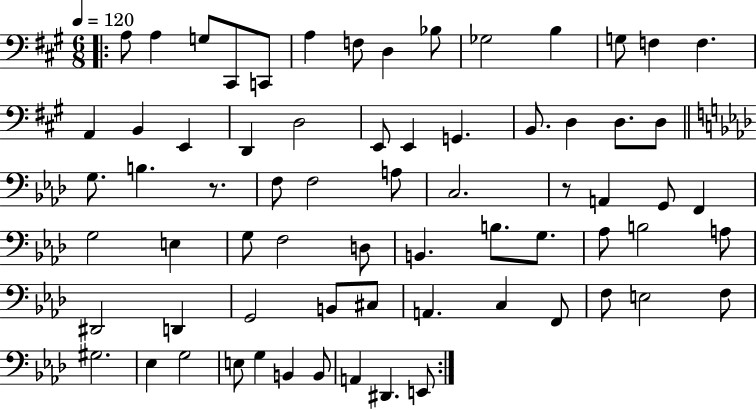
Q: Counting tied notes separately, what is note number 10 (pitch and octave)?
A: Gb3